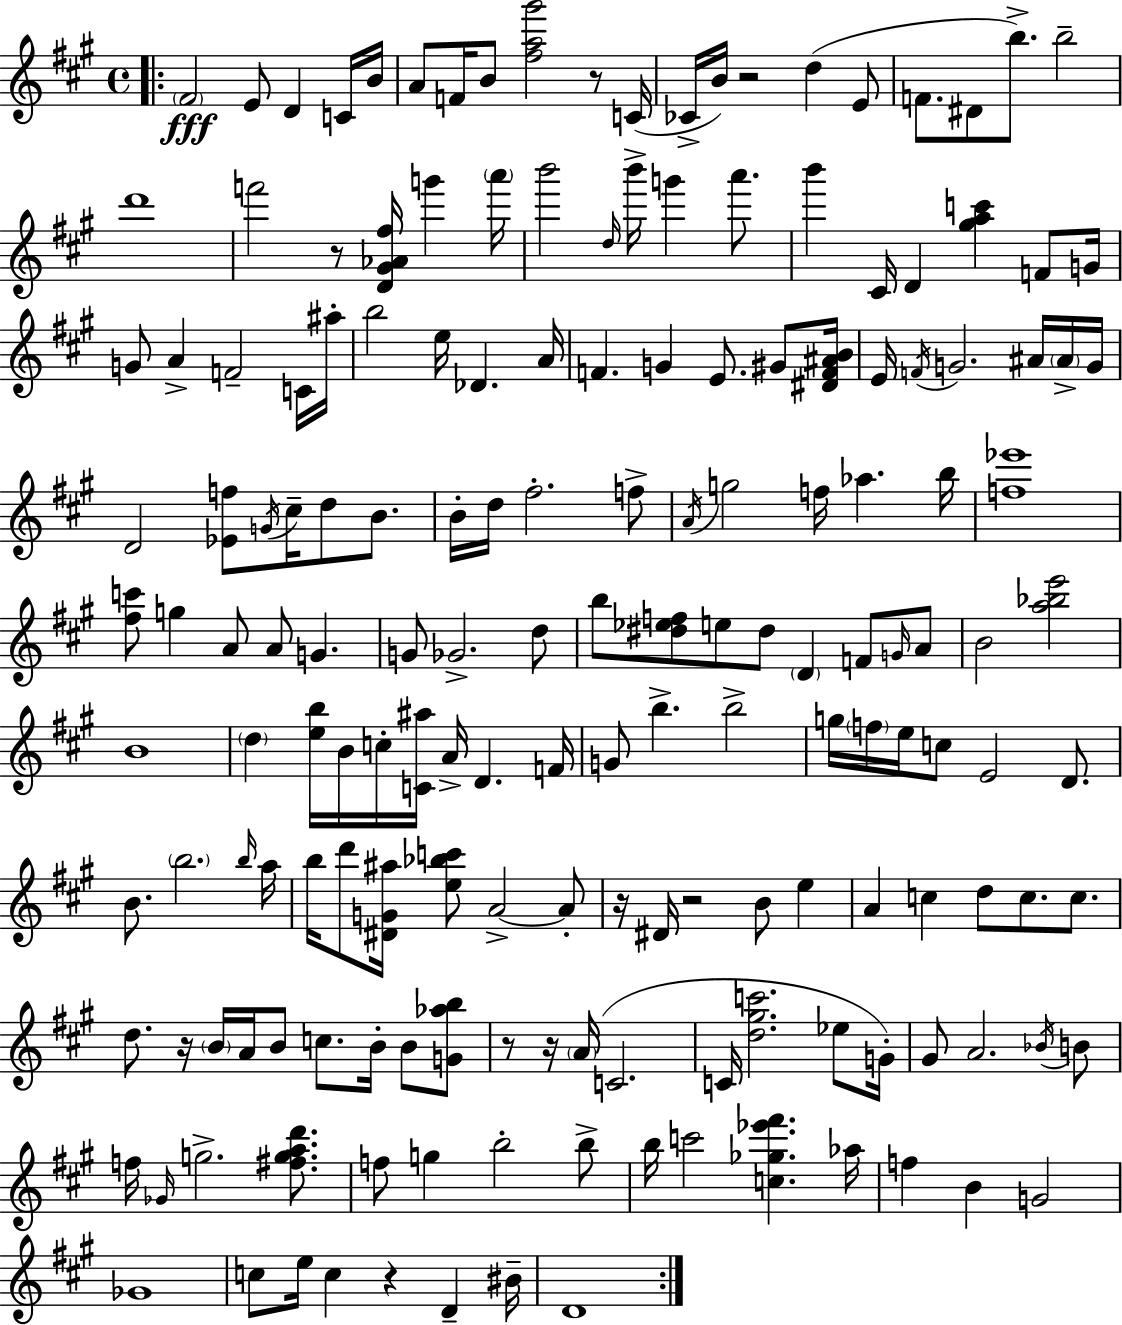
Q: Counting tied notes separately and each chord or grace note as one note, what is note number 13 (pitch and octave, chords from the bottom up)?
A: D5